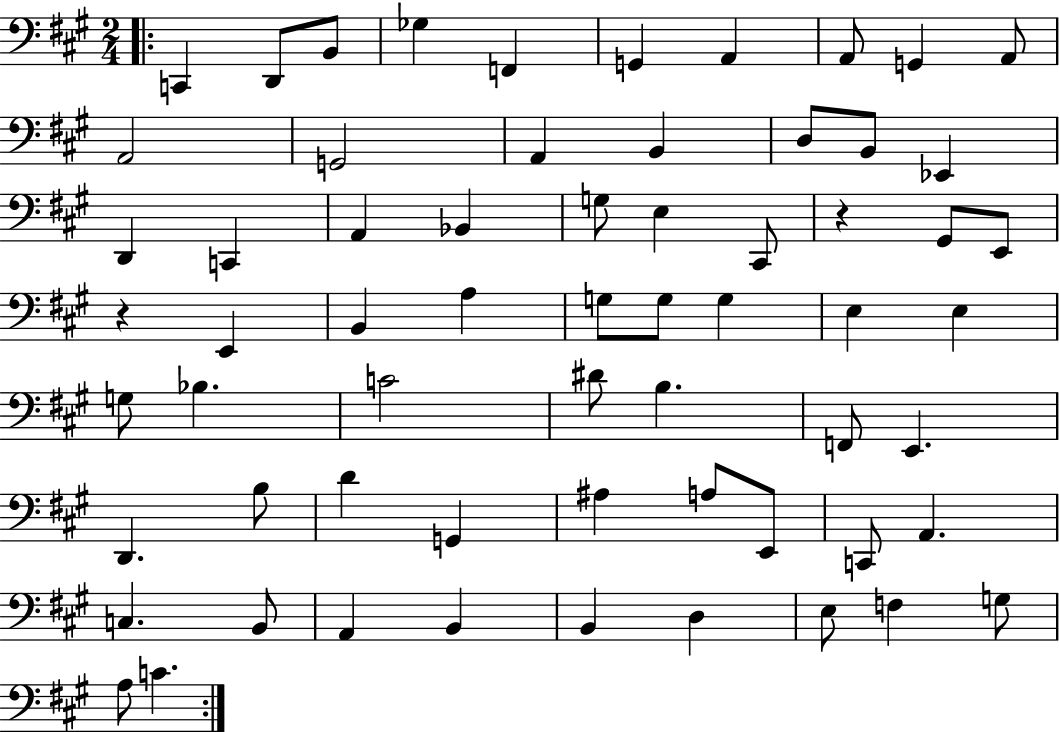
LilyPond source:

{
  \clef bass
  \numericTimeSignature
  \time 2/4
  \key a \major
  \repeat volta 2 { \bar ".|:" c,4 d,8 b,8 | ges4 f,4 | g,4 a,4 | a,8 g,4 a,8 | \break a,2 | g,2 | a,4 b,4 | d8 b,8 ees,4 | \break d,4 c,4 | a,4 bes,4 | g8 e4 cis,8 | r4 gis,8 e,8 | \break r4 e,4 | b,4 a4 | g8 g8 g4 | e4 e4 | \break g8 bes4. | c'2 | dis'8 b4. | f,8 e,4. | \break d,4. b8 | d'4 g,4 | ais4 a8 e,8 | c,8 a,4. | \break c4. b,8 | a,4 b,4 | b,4 d4 | e8 f4 g8 | \break a8 c'4. | }
}